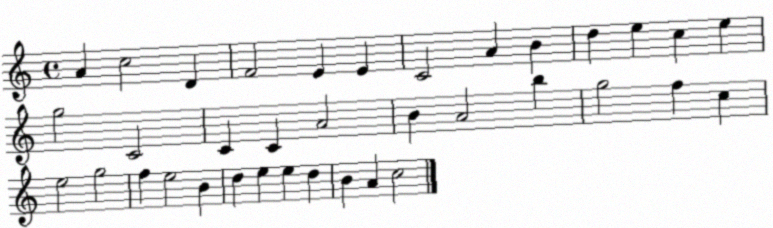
X:1
T:
M:C
L:1/8
K:C
A2 c4 D2 | F4 E2 E2 | C4 A2 B2 | d2 e2 c2 e2 |
g4 C4 | C2 C2 A4 | B2 A4 b2 | g4 f2 c2 |
e4 g4 | f2 e4 B2 | d2 e2 e2 d2 | B2 A2 c4 |]